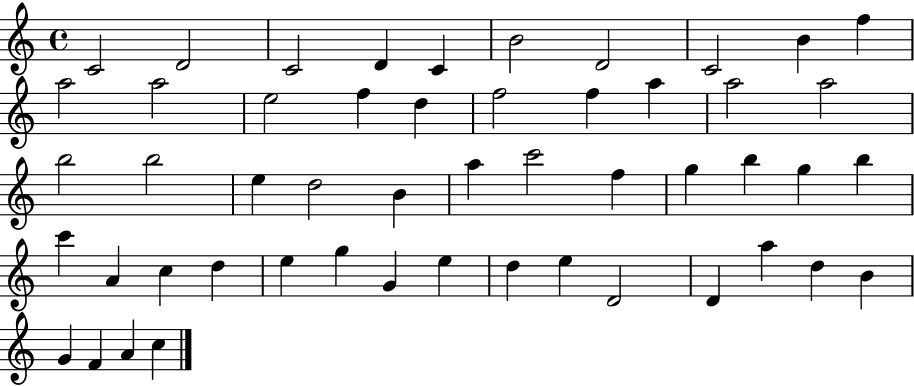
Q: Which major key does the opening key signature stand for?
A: C major